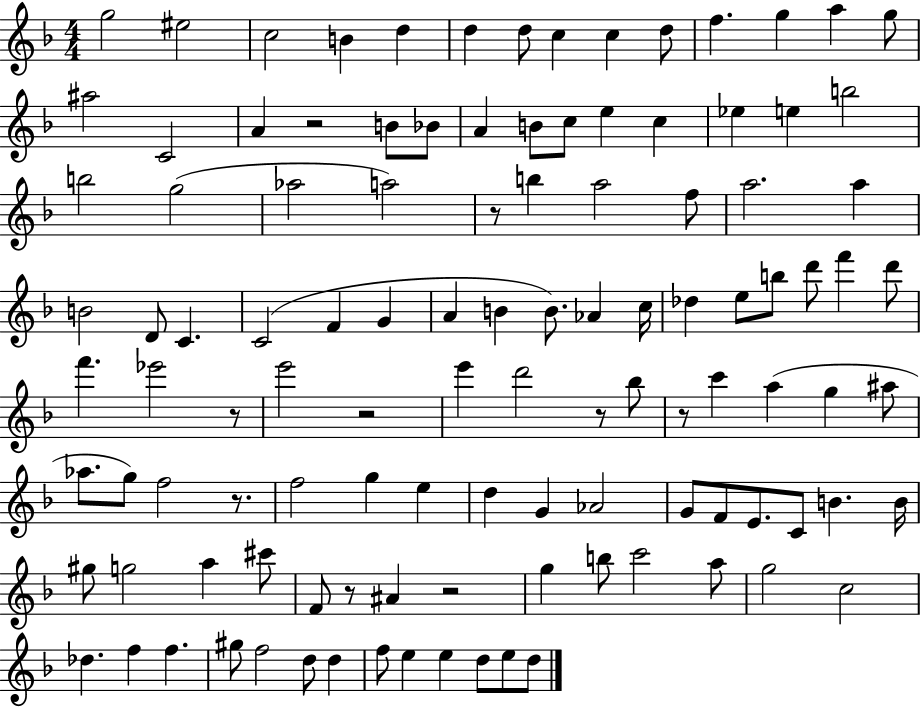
{
  \clef treble
  \numericTimeSignature
  \time 4/4
  \key f \major
  g''2 eis''2 | c''2 b'4 d''4 | d''4 d''8 c''4 c''4 d''8 | f''4. g''4 a''4 g''8 | \break ais''2 c'2 | a'4 r2 b'8 bes'8 | a'4 b'8 c''8 e''4 c''4 | ees''4 e''4 b''2 | \break b''2 g''2( | aes''2 a''2) | r8 b''4 a''2 f''8 | a''2. a''4 | \break b'2 d'8 c'4. | c'2( f'4 g'4 | a'4 b'4 b'8.) aes'4 c''16 | des''4 e''8 b''8 d'''8 f'''4 d'''8 | \break f'''4. ees'''2 r8 | e'''2 r2 | e'''4 d'''2 r8 bes''8 | r8 c'''4 a''4( g''4 ais''8 | \break aes''8. g''8) f''2 r8. | f''2 g''4 e''4 | d''4 g'4 aes'2 | g'8 f'8 e'8. c'8 b'4. b'16 | \break gis''8 g''2 a''4 cis'''8 | f'8 r8 ais'4 r2 | g''4 b''8 c'''2 a''8 | g''2 c''2 | \break des''4. f''4 f''4. | gis''8 f''2 d''8 d''4 | f''8 e''4 e''4 d''8 e''8 d''8 | \bar "|."
}